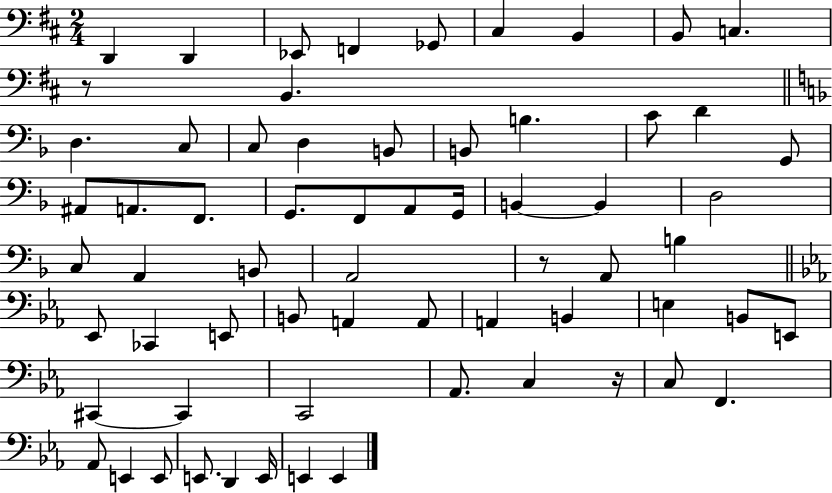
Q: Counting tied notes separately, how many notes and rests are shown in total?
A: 65